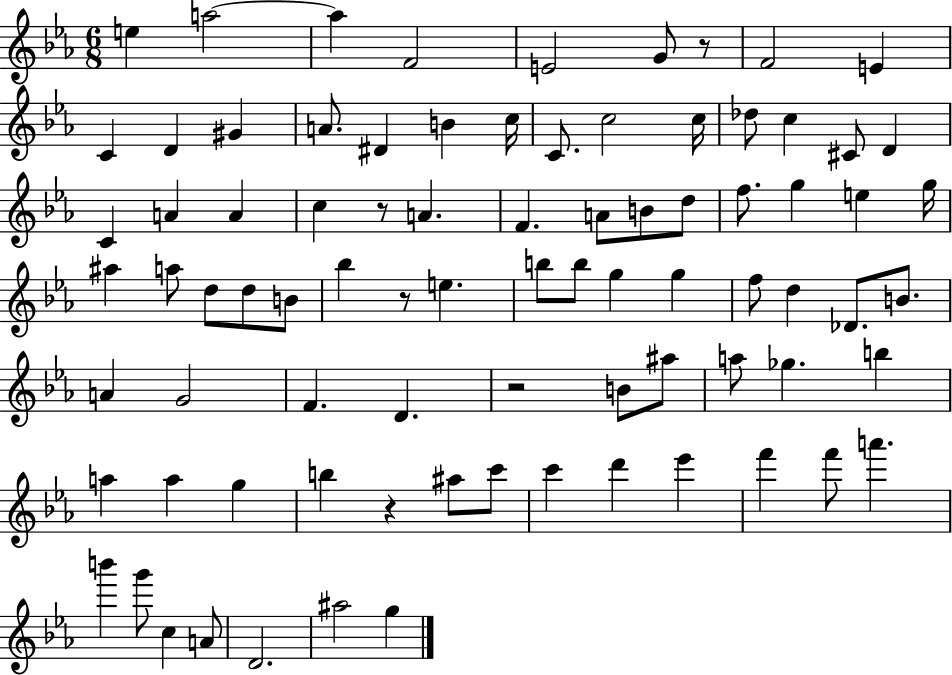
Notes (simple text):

E5/q A5/h A5/q F4/h E4/h G4/e R/e F4/h E4/q C4/q D4/q G#4/q A4/e. D#4/q B4/q C5/s C4/e. C5/h C5/s Db5/e C5/q C#4/e D4/q C4/q A4/q A4/q C5/q R/e A4/q. F4/q. A4/e B4/e D5/e F5/e. G5/q E5/q G5/s A#5/q A5/e D5/e D5/e B4/e Bb5/q R/e E5/q. B5/e B5/e G5/q G5/q F5/e D5/q Db4/e. B4/e. A4/q G4/h F4/q. D4/q. R/h B4/e A#5/e A5/e Gb5/q. B5/q A5/q A5/q G5/q B5/q R/q A#5/e C6/e C6/q D6/q Eb6/q F6/q F6/e A6/q. B6/q G6/e C5/q A4/e D4/h. A#5/h G5/q